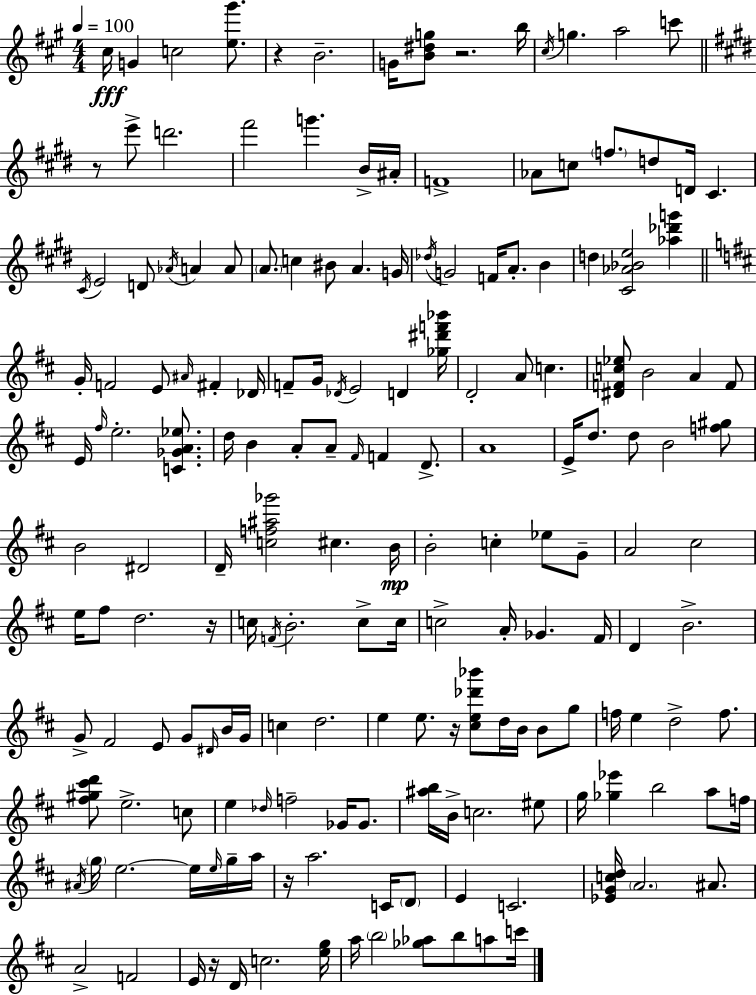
X:1
T:
M:4/4
L:1/8
Q:1/4=100
K:A
!fff!c/2 =G2 =c4 [e^g']3/2 | z2 !tenuto!B6 | =G/2 [B^d=g] z6 b/2 | {/c/2} =g3 a4 =c' ||
K:E
z !accent!e' =d'6 | f'4 =g'3 !accent!B/2 .^A/2 | !accent!=F8 | _A =c =f3/2 =d =D/2 ^C3 |
{/C/2} E4 =D {/_A/2} =A2 =A | A3/2 =c2 ^B A3 =G/2 | {/_d/2} =G4 =F/2 .A3/2 B2 | =d2 [C_A_Be]4 [_a_d'=g']2 ||
K:D
.G/2 =F4 E {^A/2} .^F2 _D/2 | !tenuto!=F G/2 {/_D/2} E4 =D2 [_g^d'=f'_b']/2 | .D4 A =c3 | [^D=F=c_e] B4 A2 =F |
E/2 {f/2} .e6 [=C_GA_e]3/2 | d/2 B2 .A !tenuto!A {F/2} =F2 !accent!D3/2 | A8 | !accent!E/2 d3/2 d B4 [=f^g] |
B4 ^D4 | !tenuto!D/2 [=c=f^a_g']4 ^c3 !mp!B/2 | .B4 .=c2 _e !tenuto!G | A4 c4 |
e/2 f d6 z/2 | =c/2 {/=F/2} .B6 !accent!=c =c/2 | !accent!=c4 .A/2 _G3 F/2 | D2 !accent!B6 |
!accent!G F4 E G {^D/2} B/2 G/2 | =c2 d6 | e2 e3/2 z/2 [ce_d'_b'] =d/2 =B/2 =B g | =f/2 e2 !accent!d4 =f3/2 |
[f^gc'd'] !accent!e6 =c | e2 {_d/2} !tenuto!=f4 _G/2 _G3/2 | [^ab]/2 !accent!B/2 =c6 ^e | g/2 [_g_e']2 b4 a =f/2 |
{/^A/2} g/2 e6- e/2 {e/2} !tenuto!g/2 =a/2 | z/2 a6 =C/2 D | E2 =C6 | [_EG=cd]/2 A6 ^A3/2 |
!accent!A4 =F4 | E/2 z/2 D/2 =c6 [eg]/2 | a/2 b4 [_g_a] b =a =c'/2 |]